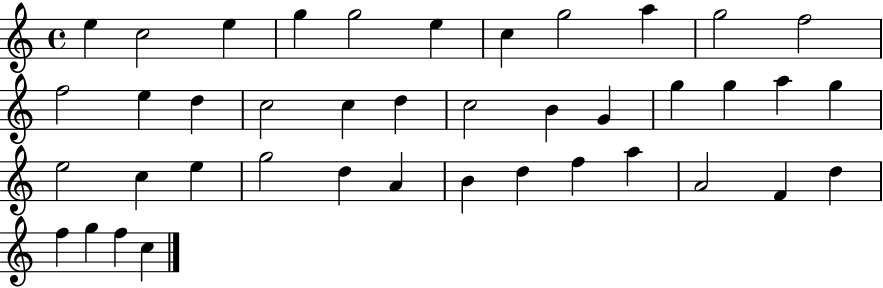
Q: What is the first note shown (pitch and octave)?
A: E5